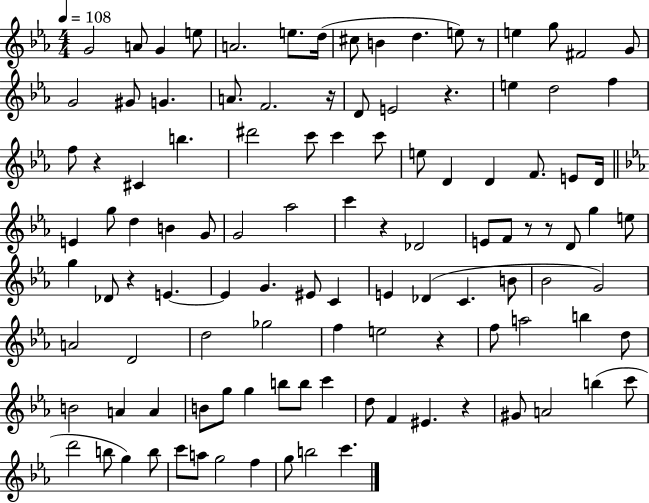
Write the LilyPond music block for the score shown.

{
  \clef treble
  \numericTimeSignature
  \time 4/4
  \key ees \major
  \tempo 4 = 108
  g'2 a'8 g'4 e''8 | a'2. e''8. d''16( | cis''8 b'4 d''4. e''8) r8 | e''4 g''8 fis'2 g'8 | \break g'2 gis'8 g'4. | a'8. f'2. r16 | d'8 e'2 r4. | e''4 d''2 f''4 | \break f''8 r4 cis'4 b''4. | dis'''2 c'''8 c'''4 c'''8 | e''8 d'4 d'4 f'8. e'8 d'16 | \bar "||" \break \key ees \major e'4 g''8 d''4 b'4 g'8 | g'2 aes''2 | c'''4 r4 des'2 | e'8 f'8 r8 r8 d'8 g''4 e''8 | \break g''4 des'8 r4 e'4.~ | e'4 g'4. eis'8 c'4 | e'4 des'4( c'4. b'8 | bes'2 g'2) | \break a'2 d'2 | d''2 ges''2 | f''4 e''2 r4 | f''8 a''2 b''4 d''8 | \break b'2 a'4 a'4 | b'8 g''8 g''4 b''8 b''8 c'''4 | d''8 f'4 eis'4. r4 | gis'8 a'2 b''4( c'''8 | \break d'''2 b''8 g''4) b''8 | c'''8 a''8 g''2 f''4 | g''8 b''2 c'''4. | \bar "|."
}